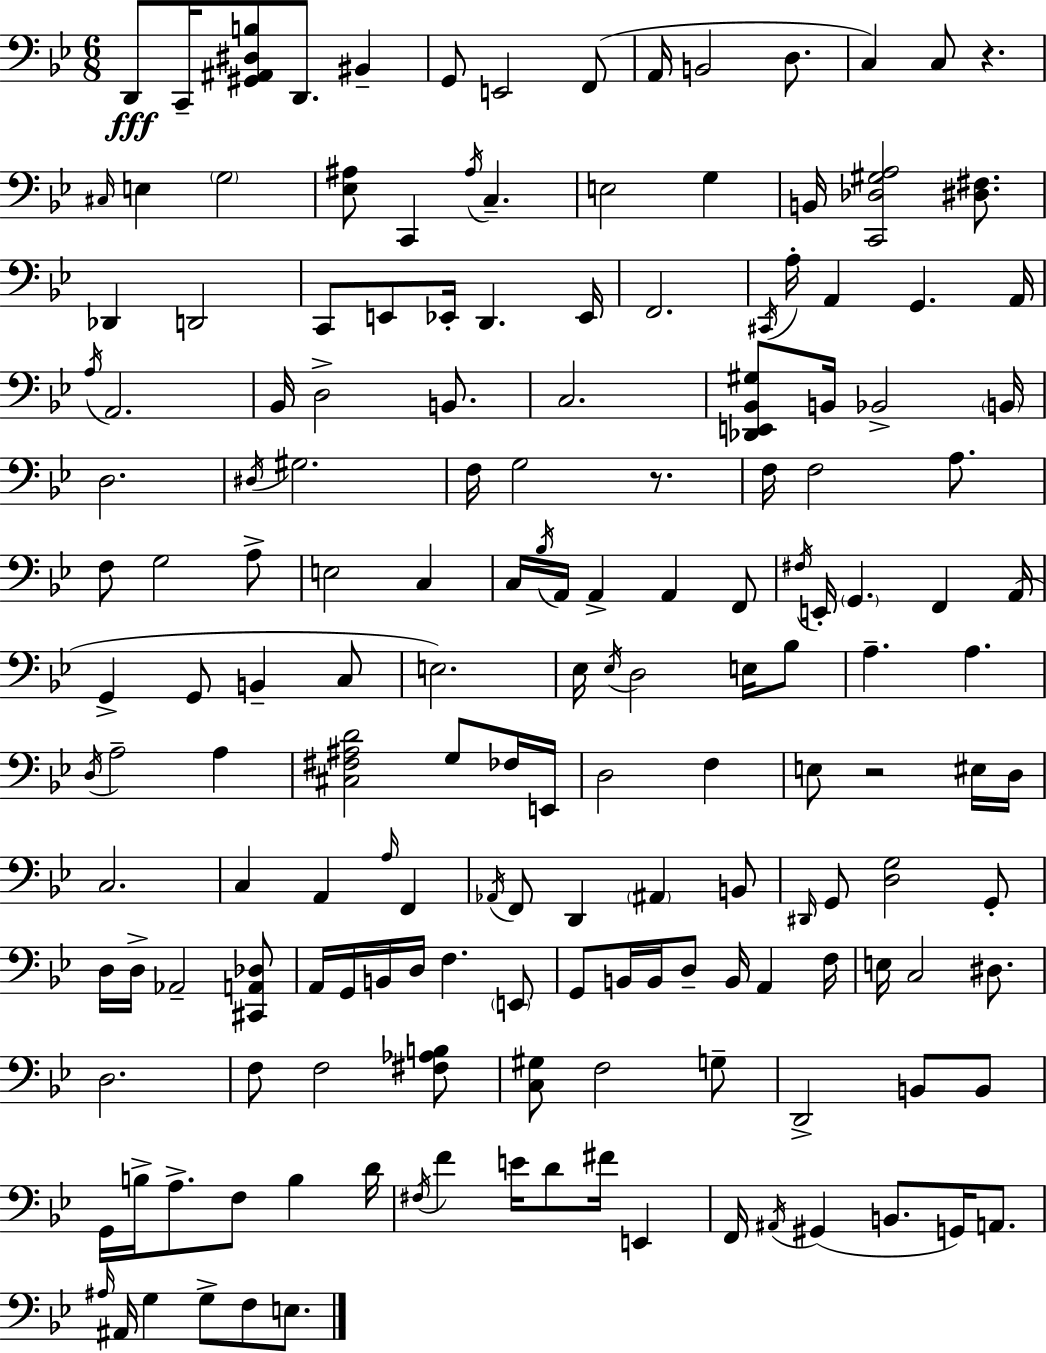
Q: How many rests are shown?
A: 3